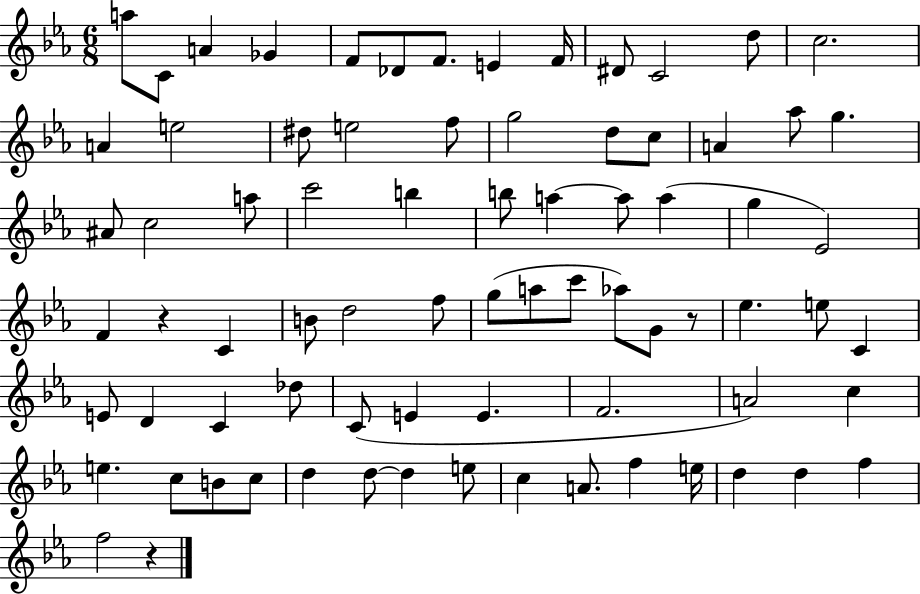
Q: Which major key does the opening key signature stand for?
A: Eb major